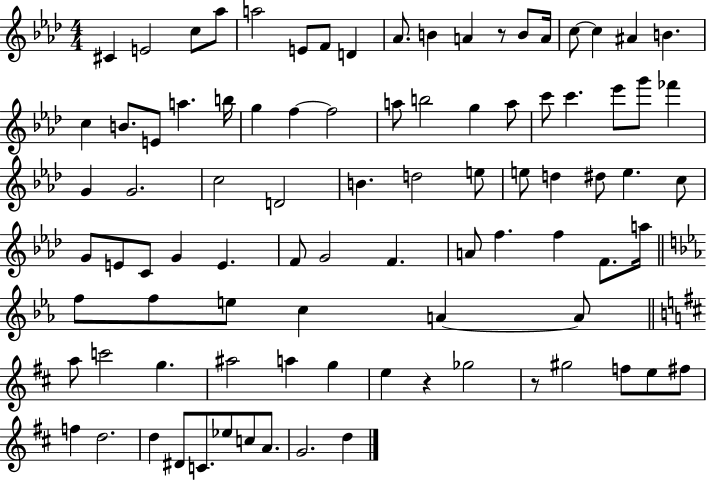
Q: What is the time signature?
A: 4/4